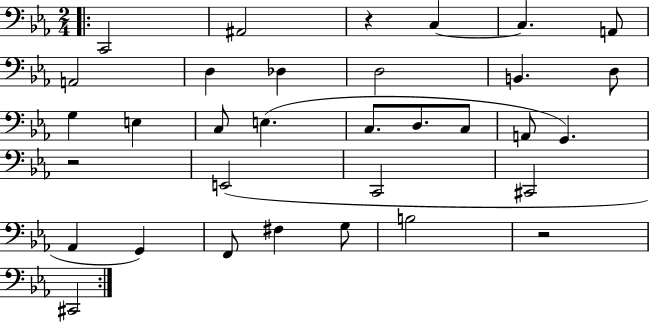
C2/h A#2/h R/q C3/q C3/q. A2/e A2/h D3/q Db3/q D3/h B2/q. D3/e G3/q E3/q C3/e E3/q. C3/e. D3/e. C3/e A2/e G2/q. R/h E2/h C2/h C#2/h Ab2/q G2/q F2/e F#3/q G3/e B3/h R/h C#2/h